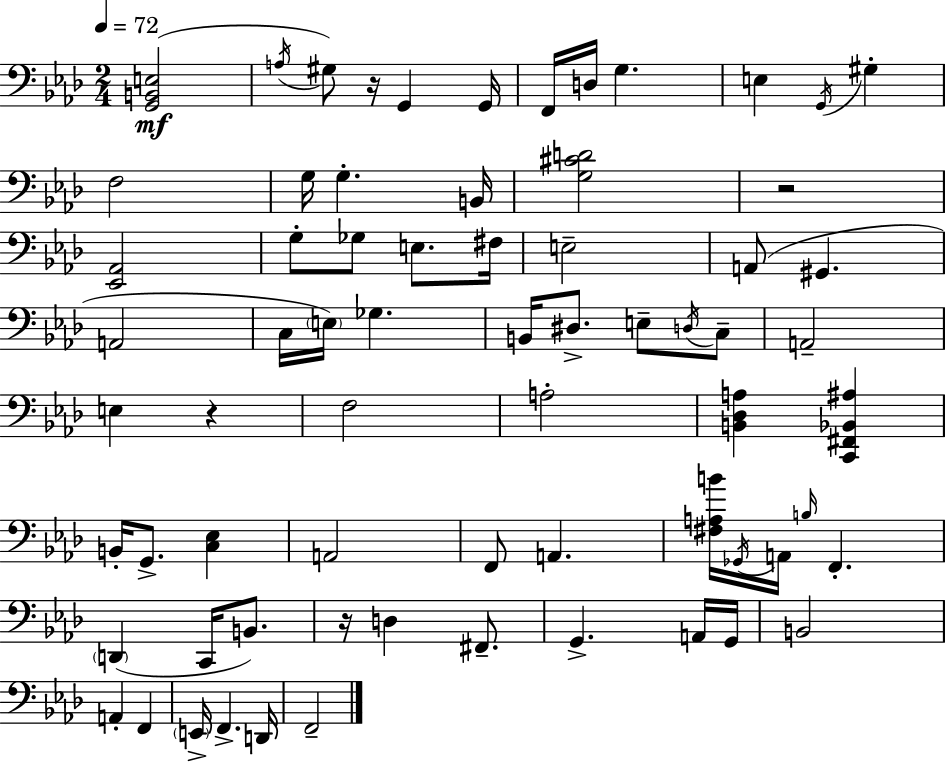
X:1
T:
M:2/4
L:1/8
Q:1/4=72
K:Fm clef=bass
(!mf![G,,=B,,=E,]4 | {/=A,/2} ^G,) z/2 =G,,2 =G,,/2 | F,,/2 =D,/2 G,3 | =E,2 {/G,,/2} .^G,2 |
F,4 | G,/2 .G,3 =B,,/2 | [G,^C=D]4 | z4 |
[E,,A,,]4 | .G, _G, =E,3/2 ^F,/2 | !tenuto!=E,4 | (=A,, ^G,,3 |
=A,,4 | C,/2 =E,/2) _G,3 | =B,,/2 !accent!^D,3/2 !tenuto!=E, {/=D,/2} !tenuto!C, | !tenuto!=A,,4 |
=E,2 z2 | F,4 | .=A,4 | [=B,,D,=A,]2 [C,,^F,,_B,,^A,]2 |
.=B,,/2 !accent!G,,3/2 [C,E,]2 | =A,,4 | F,, =A,,3 | [^F,=A,=B]/2 {/_G,,/2} =A,,/2 {=B,/2} .=F,,3 |
(=D,,2 C,,/2 =B,,3/2) | z/2 =D,2 !tenuto!^F,,3/2 | !accent!G,,3 =A,,/2 G,,/2 | =B,,4 |
.=A,,2 F,,2 | !accent!=E,,/2 !accent!F,,3 =D,,/2 | !tenuto!F,,4 |]